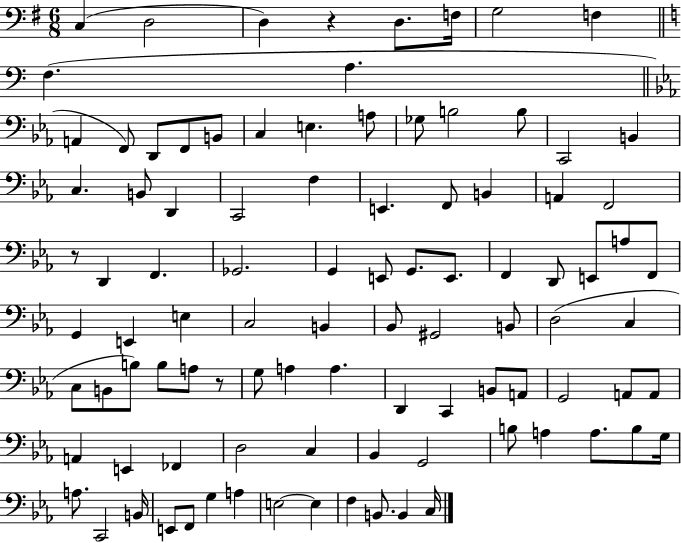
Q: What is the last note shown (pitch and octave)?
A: C3